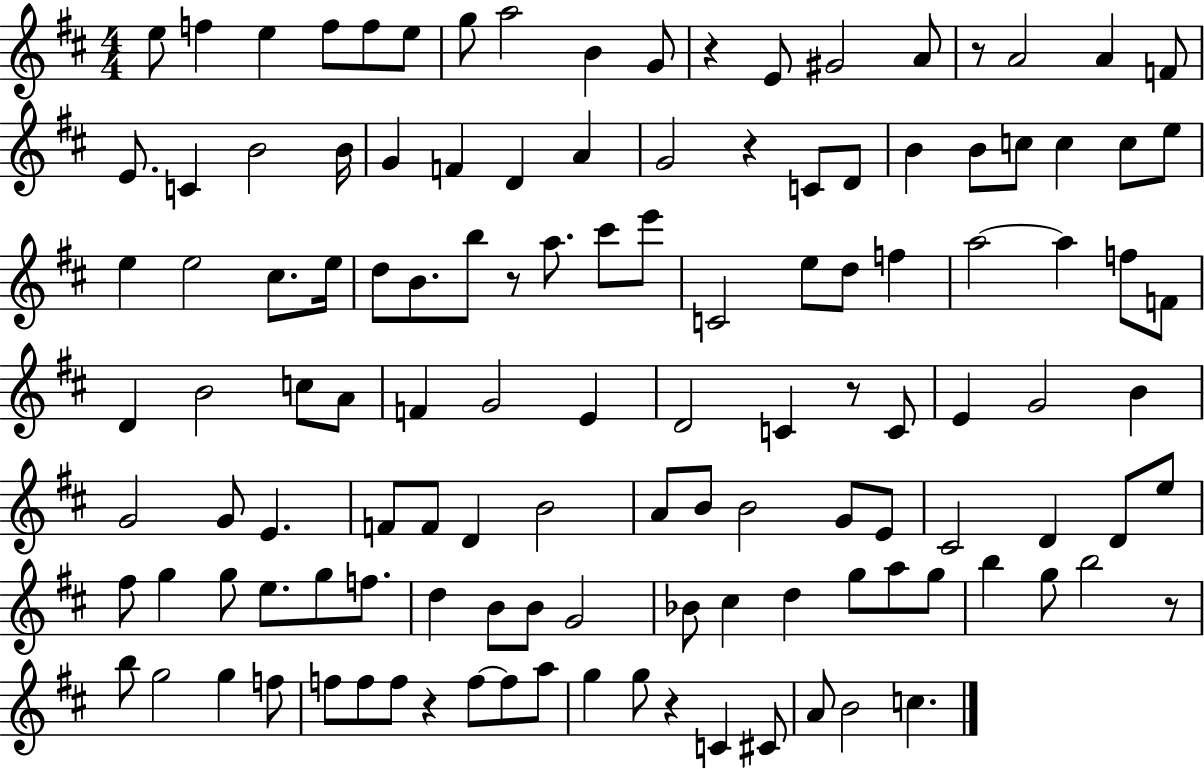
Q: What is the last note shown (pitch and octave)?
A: C5